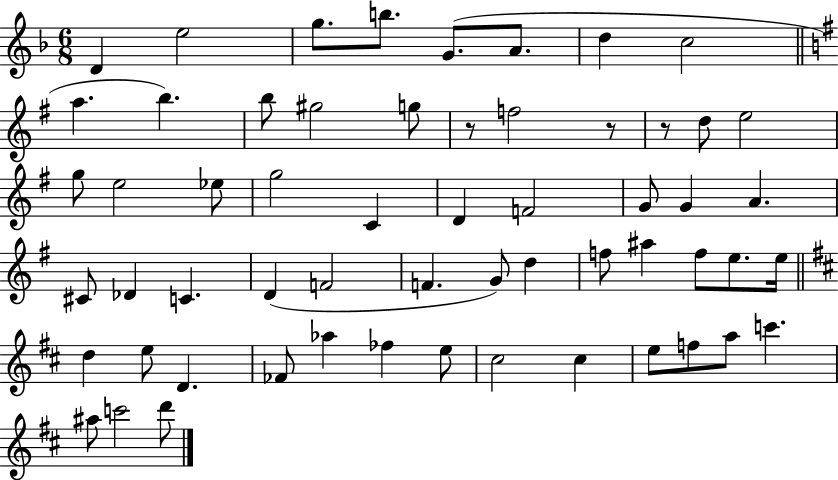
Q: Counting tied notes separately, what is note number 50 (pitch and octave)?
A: F5